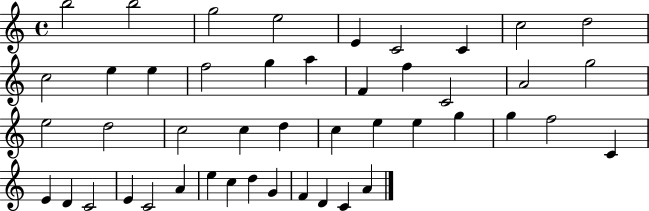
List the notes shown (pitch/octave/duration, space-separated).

B5/h B5/h G5/h E5/h E4/q C4/h C4/q C5/h D5/h C5/h E5/q E5/q F5/h G5/q A5/q F4/q F5/q C4/h A4/h G5/h E5/h D5/h C5/h C5/q D5/q C5/q E5/q E5/q G5/q G5/q F5/h C4/q E4/q D4/q C4/h E4/q C4/h A4/q E5/q C5/q D5/q G4/q F4/q D4/q C4/q A4/q